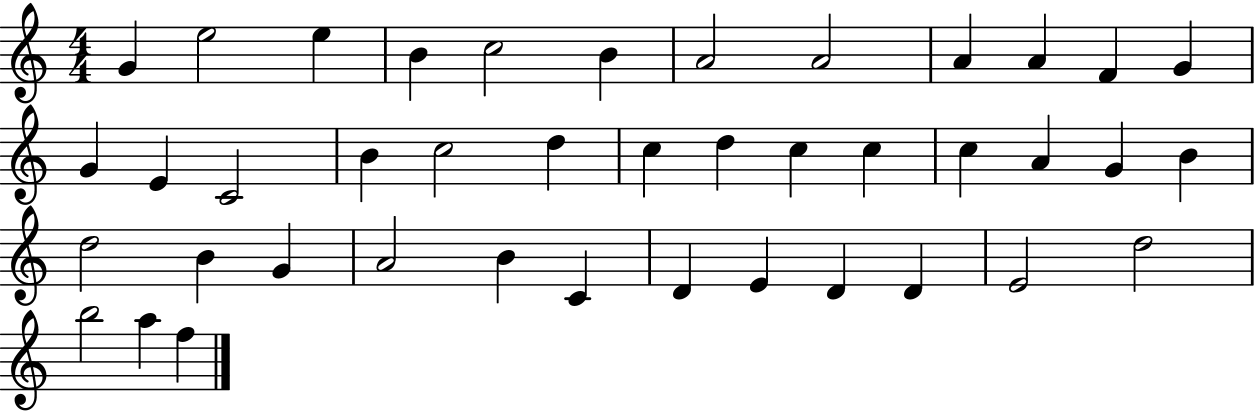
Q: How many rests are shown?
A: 0